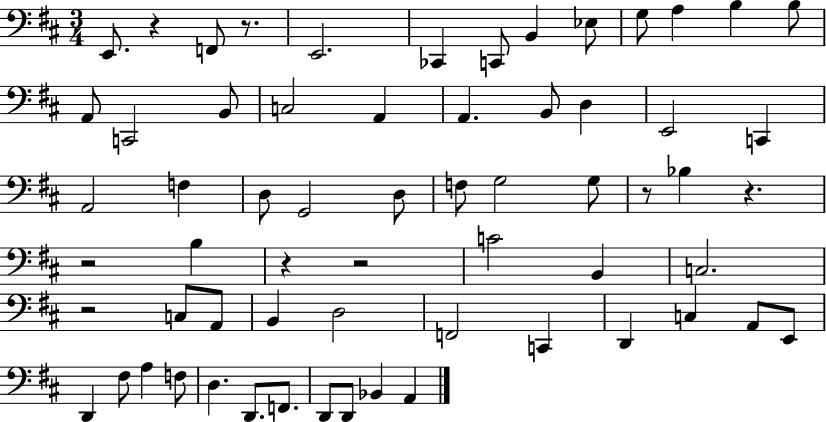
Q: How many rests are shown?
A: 8